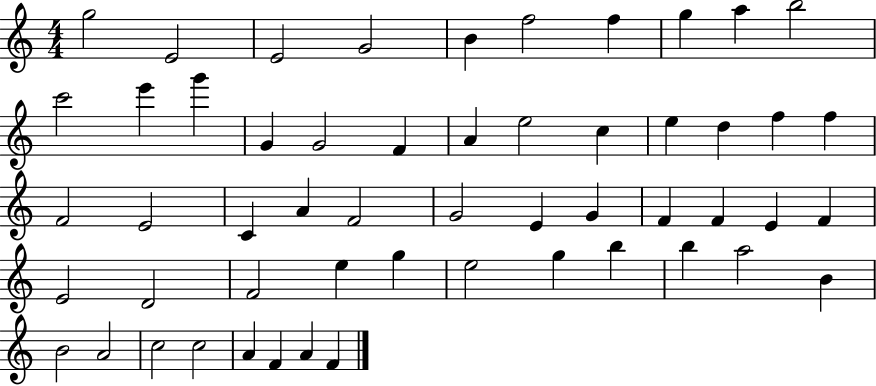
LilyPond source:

{
  \clef treble
  \numericTimeSignature
  \time 4/4
  \key c \major
  g''2 e'2 | e'2 g'2 | b'4 f''2 f''4 | g''4 a''4 b''2 | \break c'''2 e'''4 g'''4 | g'4 g'2 f'4 | a'4 e''2 c''4 | e''4 d''4 f''4 f''4 | \break f'2 e'2 | c'4 a'4 f'2 | g'2 e'4 g'4 | f'4 f'4 e'4 f'4 | \break e'2 d'2 | f'2 e''4 g''4 | e''2 g''4 b''4 | b''4 a''2 b'4 | \break b'2 a'2 | c''2 c''2 | a'4 f'4 a'4 f'4 | \bar "|."
}